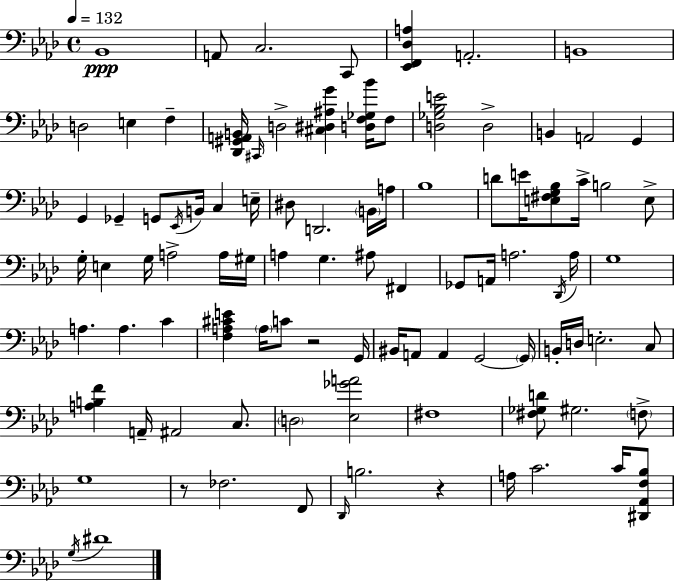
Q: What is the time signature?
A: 4/4